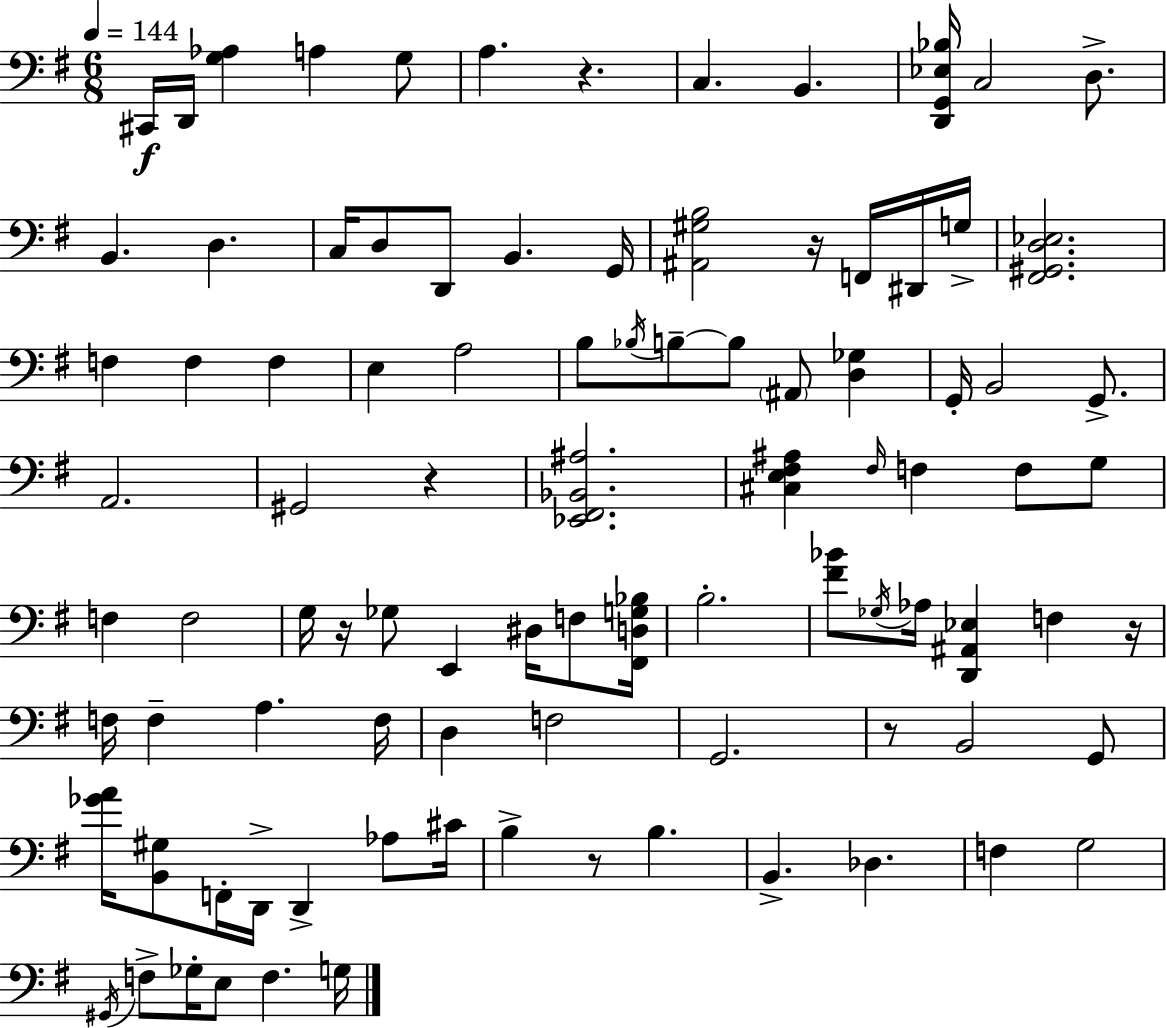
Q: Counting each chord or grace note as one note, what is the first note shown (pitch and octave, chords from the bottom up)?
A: C#2